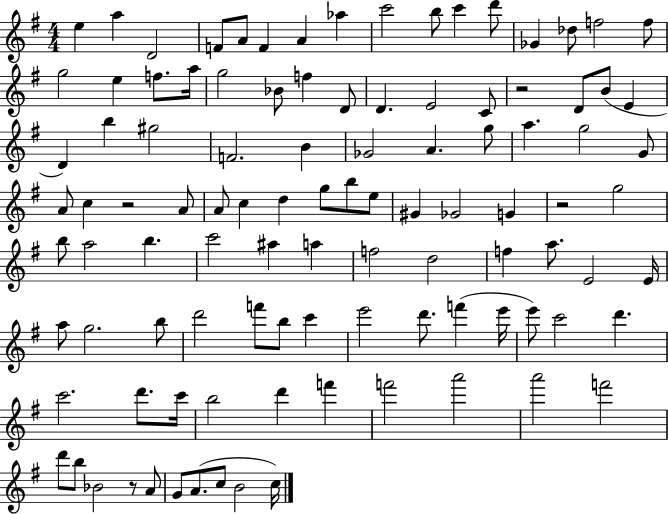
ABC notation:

X:1
T:
M:4/4
L:1/8
K:G
e2 a2 D4 | =F A =F2 A2 _a2 | c'4 b c'2 d' | _G2 _d =f4 =f |
g4 e2 =f3/2 a/2 | g4 _B =f2 D | D3 E4 C | z4 D (B E2 |
D2) b2 ^g4 | =F6 B2 | _G4 A3 =g | a3 g4 G |
A c2 z4 A | A c2 d2 g b e | ^G2 _G4 =G2 | z4 g4 |
b a4 b3 | c'4 ^a2 =a2 | =f4 d4 | =f2 a3/2 E4 E/2 |
a g6 b | d'4 =f' b c'2 | e'4 d'3/2 (=f'2 e'/2 | e') c'4 d'3 |
c'6 d'3/2 c'/2 | b4 d'2 =f'2 | =f'4 a'4 | a'4 =f'4 |
d' b _B4 z A | G (A3/2 c B4 c/2) |]